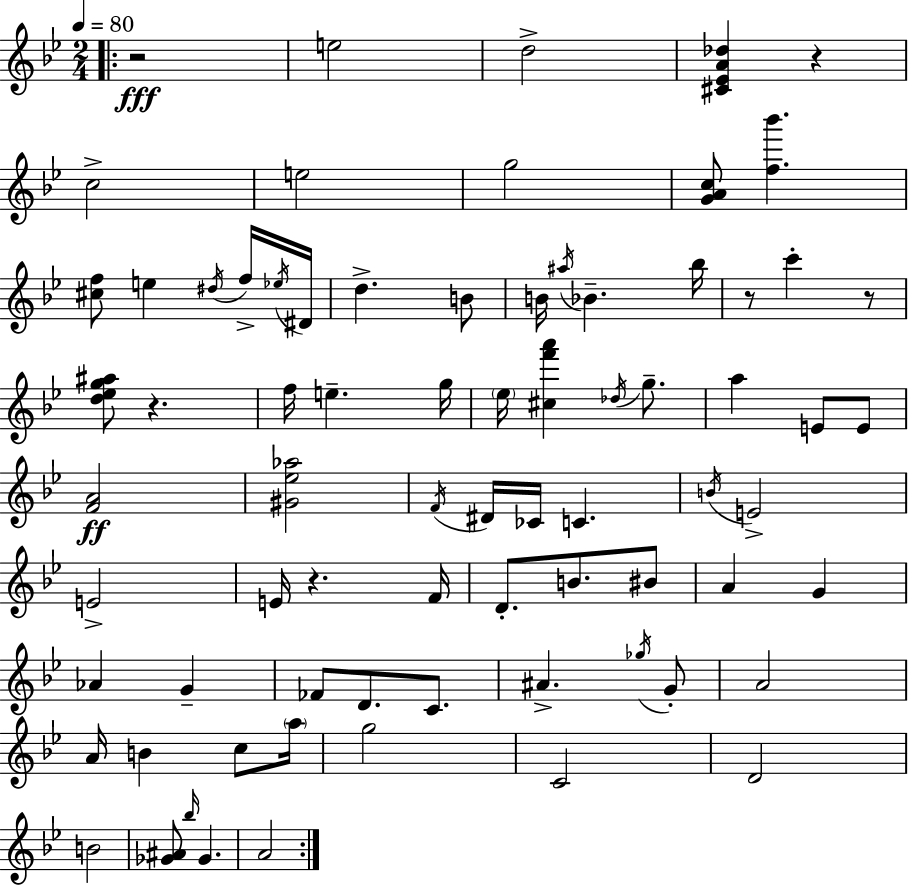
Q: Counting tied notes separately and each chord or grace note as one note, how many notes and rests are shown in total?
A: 75